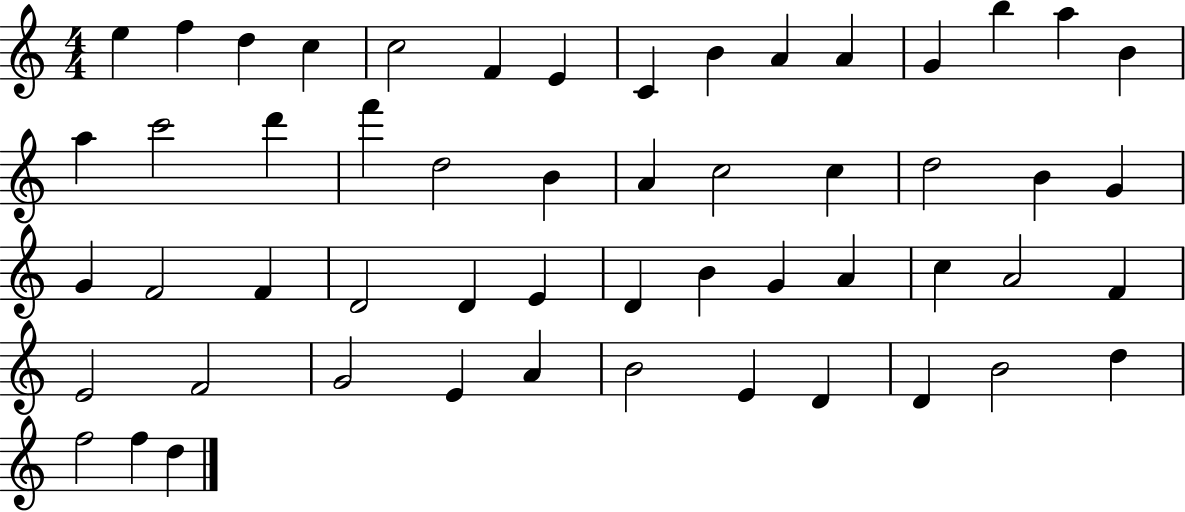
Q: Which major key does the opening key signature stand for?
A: C major